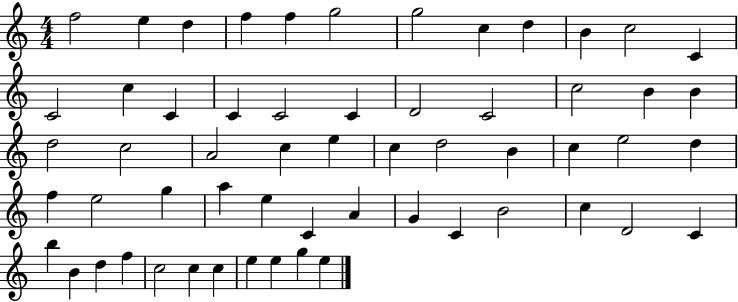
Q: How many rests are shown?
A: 0